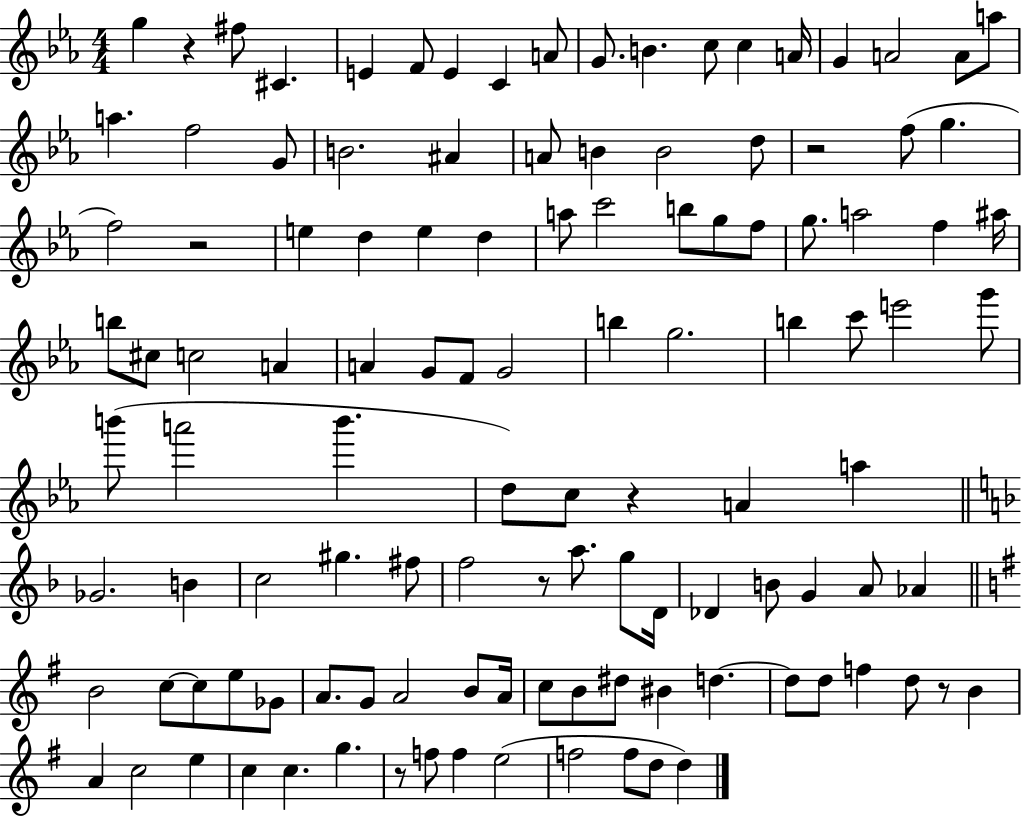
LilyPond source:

{
  \clef treble
  \numericTimeSignature
  \time 4/4
  \key ees \major
  g''4 r4 fis''8 cis'4. | e'4 f'8 e'4 c'4 a'8 | g'8. b'4. c''8 c''4 a'16 | g'4 a'2 a'8 a''8 | \break a''4. f''2 g'8 | b'2. ais'4 | a'8 b'4 b'2 d''8 | r2 f''8( g''4. | \break f''2) r2 | e''4 d''4 e''4 d''4 | a''8 c'''2 b''8 g''8 f''8 | g''8. a''2 f''4 ais''16 | \break b''8 cis''8 c''2 a'4 | a'4 g'8 f'8 g'2 | b''4 g''2. | b''4 c'''8 e'''2 g'''8 | \break b'''8( a'''2 b'''4. | d''8) c''8 r4 a'4 a''4 | \bar "||" \break \key d \minor ges'2. b'4 | c''2 gis''4. fis''8 | f''2 r8 a''8. g''8 d'16 | des'4 b'8 g'4 a'8 aes'4 | \break \bar "||" \break \key g \major b'2 c''8~ c''8 e''8 ges'8 | a'8. g'8 a'2 b'8 a'16 | c''8 b'8 dis''8 bis'4 d''4.~ | d''8 d''8 f''4 d''8 r8 b'4 | \break a'4 c''2 e''4 | c''4 c''4. g''4. | r8 f''8 f''4 e''2( | f''2 f''8 d''8 d''4) | \break \bar "|."
}